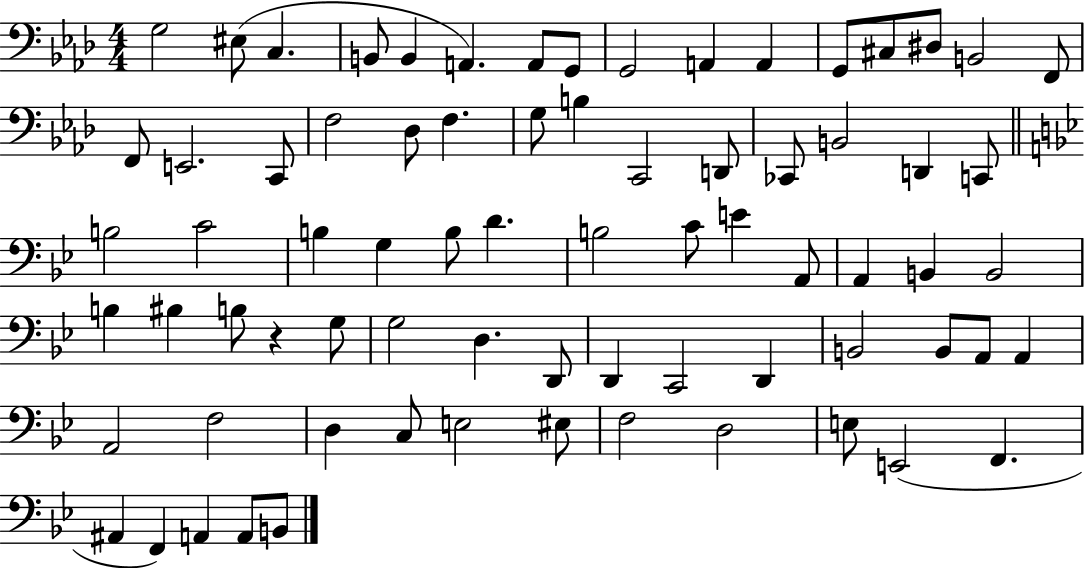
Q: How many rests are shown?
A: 1